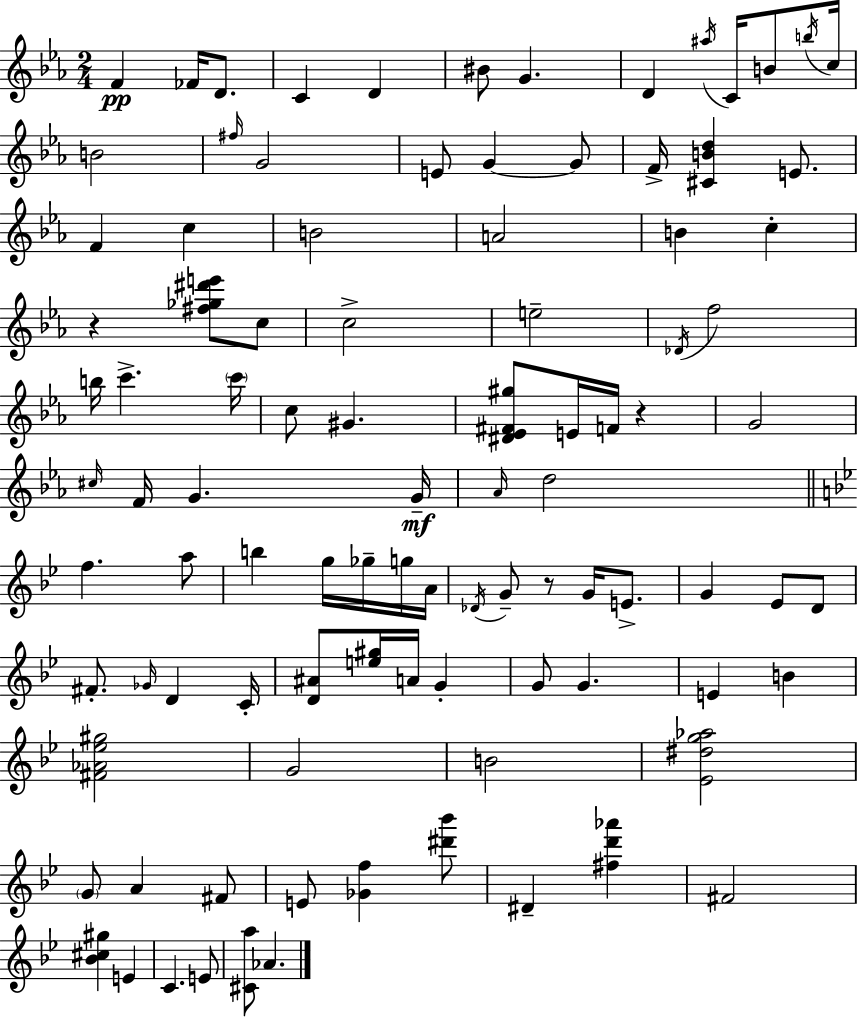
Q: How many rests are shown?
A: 3